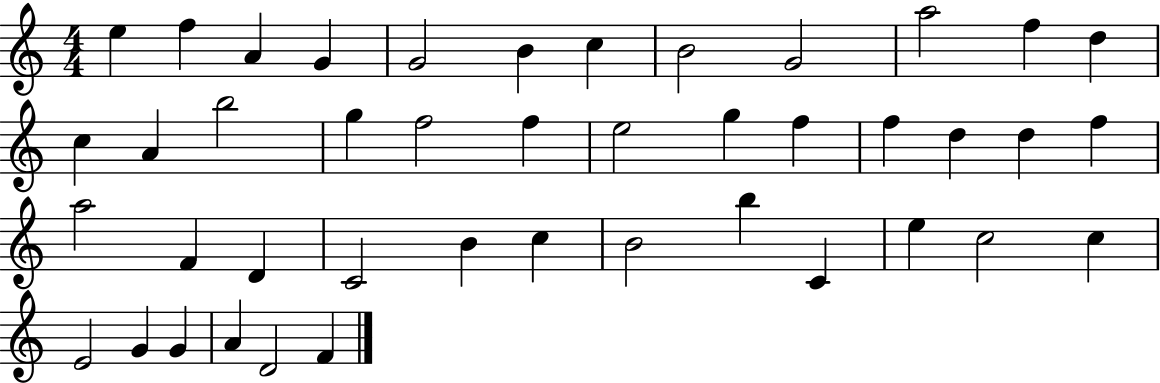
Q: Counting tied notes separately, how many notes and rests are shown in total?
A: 43